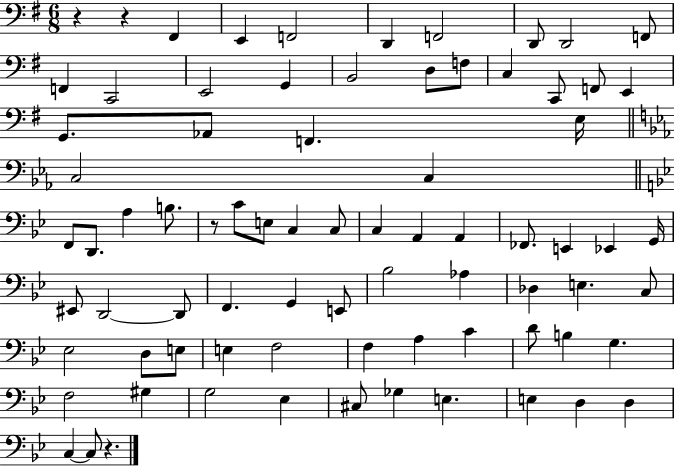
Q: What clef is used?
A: bass